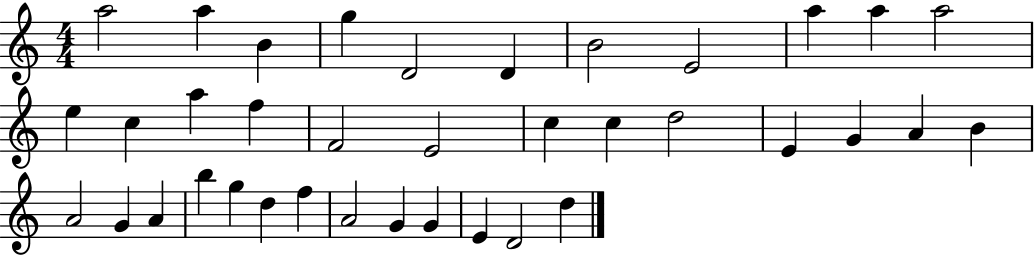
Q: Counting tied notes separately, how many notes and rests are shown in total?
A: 37